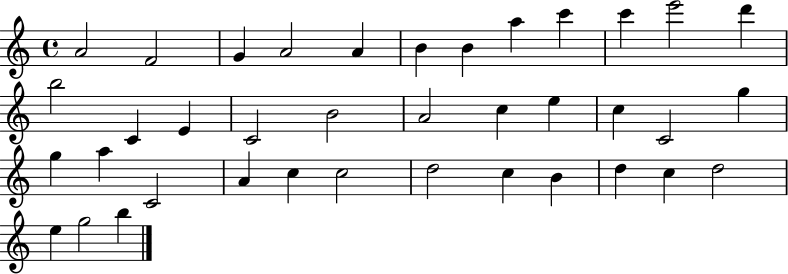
{
  \clef treble
  \time 4/4
  \defaultTimeSignature
  \key c \major
  a'2 f'2 | g'4 a'2 a'4 | b'4 b'4 a''4 c'''4 | c'''4 e'''2 d'''4 | \break b''2 c'4 e'4 | c'2 b'2 | a'2 c''4 e''4 | c''4 c'2 g''4 | \break g''4 a''4 c'2 | a'4 c''4 c''2 | d''2 c''4 b'4 | d''4 c''4 d''2 | \break e''4 g''2 b''4 | \bar "|."
}